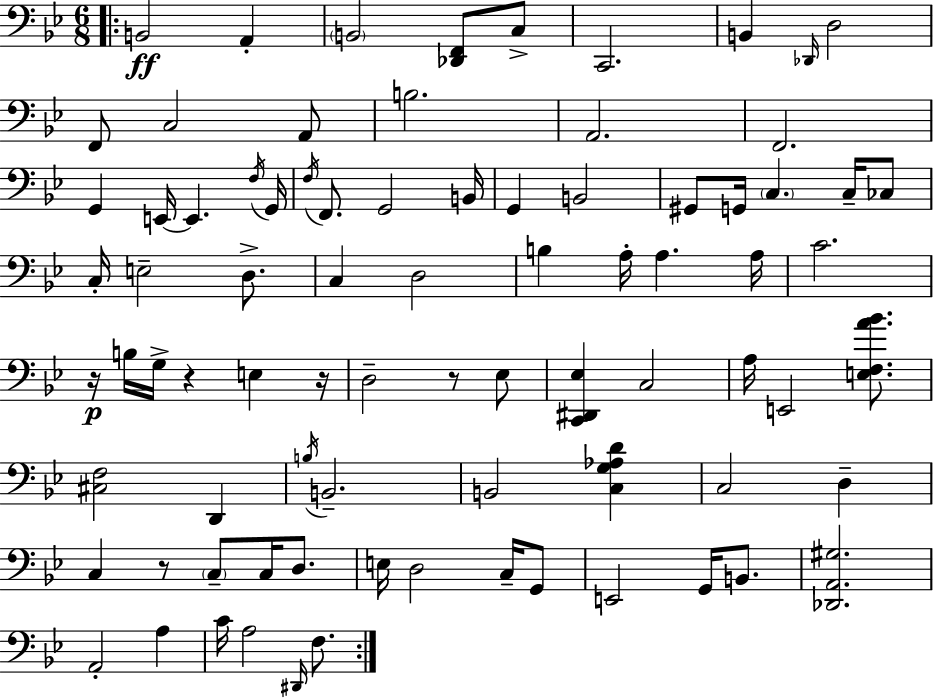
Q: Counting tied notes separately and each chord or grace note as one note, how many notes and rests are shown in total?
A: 82